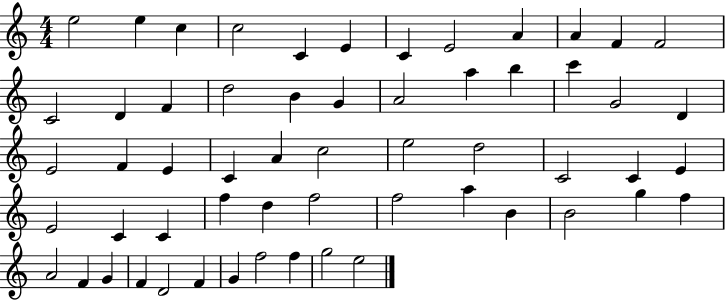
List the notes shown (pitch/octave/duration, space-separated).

E5/h E5/q C5/q C5/h C4/q E4/q C4/q E4/h A4/q A4/q F4/q F4/h C4/h D4/q F4/q D5/h B4/q G4/q A4/h A5/q B5/q C6/q G4/h D4/q E4/h F4/q E4/q C4/q A4/q C5/h E5/h D5/h C4/h C4/q E4/q E4/h C4/q C4/q F5/q D5/q F5/h F5/h A5/q B4/q B4/h G5/q F5/q A4/h F4/q G4/q F4/q D4/h F4/q G4/q F5/h F5/q G5/h E5/h